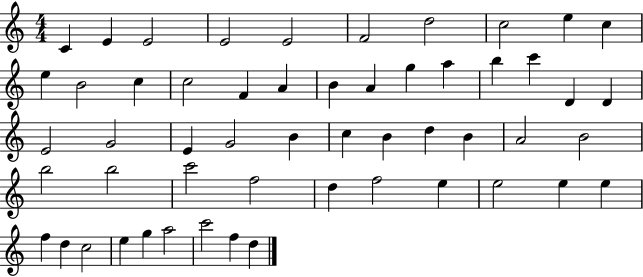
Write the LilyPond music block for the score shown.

{
  \clef treble
  \numericTimeSignature
  \time 4/4
  \key c \major
  c'4 e'4 e'2 | e'2 e'2 | f'2 d''2 | c''2 e''4 c''4 | \break e''4 b'2 c''4 | c''2 f'4 a'4 | b'4 a'4 g''4 a''4 | b''4 c'''4 d'4 d'4 | \break e'2 g'2 | e'4 g'2 b'4 | c''4 b'4 d''4 b'4 | a'2 b'2 | \break b''2 b''2 | c'''2 f''2 | d''4 f''2 e''4 | e''2 e''4 e''4 | \break f''4 d''4 c''2 | e''4 g''4 a''2 | c'''2 f''4 d''4 | \bar "|."
}